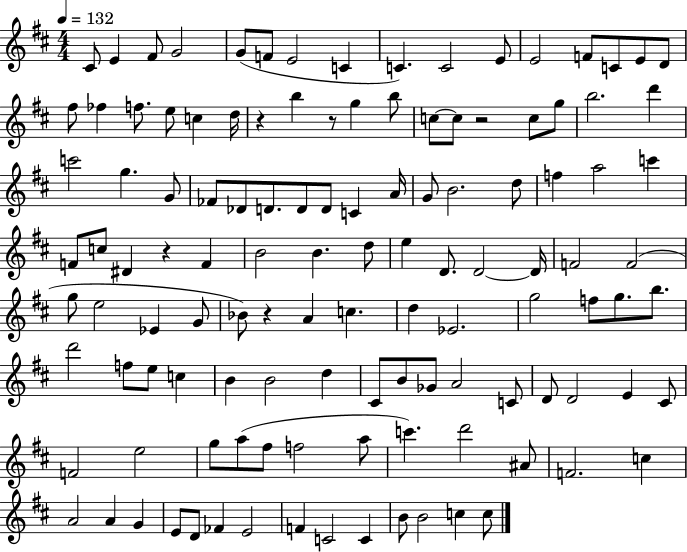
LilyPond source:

{
  \clef treble
  \numericTimeSignature
  \time 4/4
  \key d \major
  \tempo 4 = 132
  cis'8 e'4 fis'8 g'2 | g'8( f'8 e'2 c'4 | c'4.) c'2 e'8 | e'2 f'8 c'8 e'8 d'8 | \break fis''8 fes''4 f''8. e''8 c''4 d''16 | r4 b''4 r8 g''4 b''8 | c''8~ c''8 r2 c''8 g''8 | b''2. d'''4 | \break c'''2 g''4. g'8 | fes'8 des'8 d'8. d'8 d'8 c'4 a'16 | g'8 b'2. d''8 | f''4 a''2 c'''4 | \break f'8 c''8 dis'4 r4 f'4 | b'2 b'4. d''8 | e''4 d'8. d'2~ d'16 | f'2 f'2( | \break g''8 e''2 ees'4 g'8 | bes'8) r4 a'4 c''4. | d''4 ees'2. | g''2 f''8 g''8. b''8. | \break d'''2 f''8 e''8 c''4 | b'4 b'2 d''4 | cis'8 b'8 ges'8 a'2 c'8 | d'8 d'2 e'4 cis'8 | \break f'2 e''2 | g''8 a''8( fis''8 f''2 a''8 | c'''4.) d'''2 ais'8 | f'2. c''4 | \break a'2 a'4 g'4 | e'8 d'8 fes'4 e'2 | f'4 c'2 c'4 | b'8 b'2 c''4 c''8 | \break \bar "|."
}